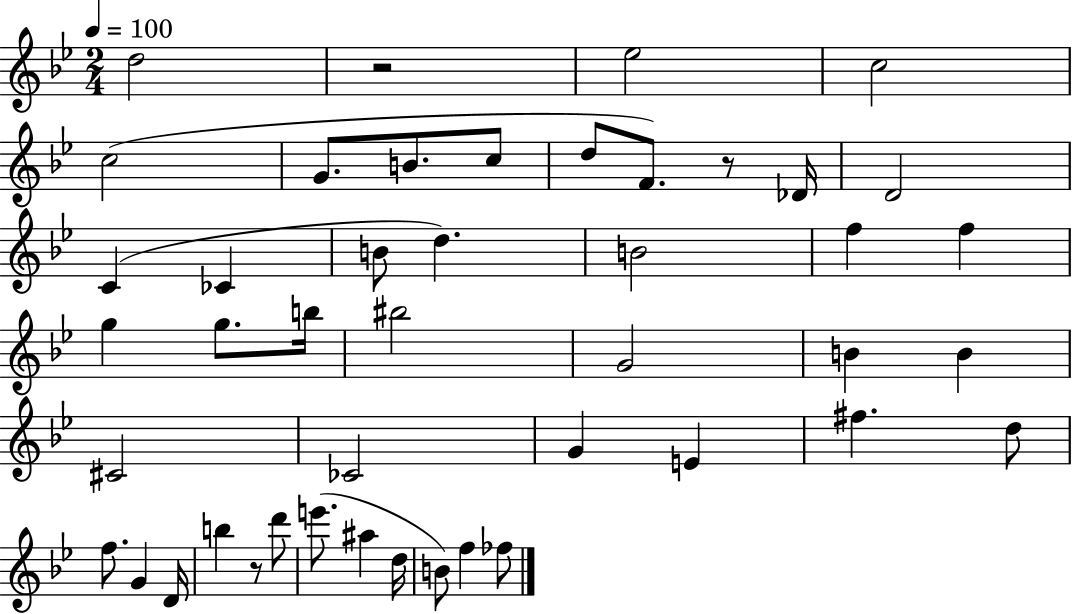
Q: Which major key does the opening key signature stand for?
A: Bb major